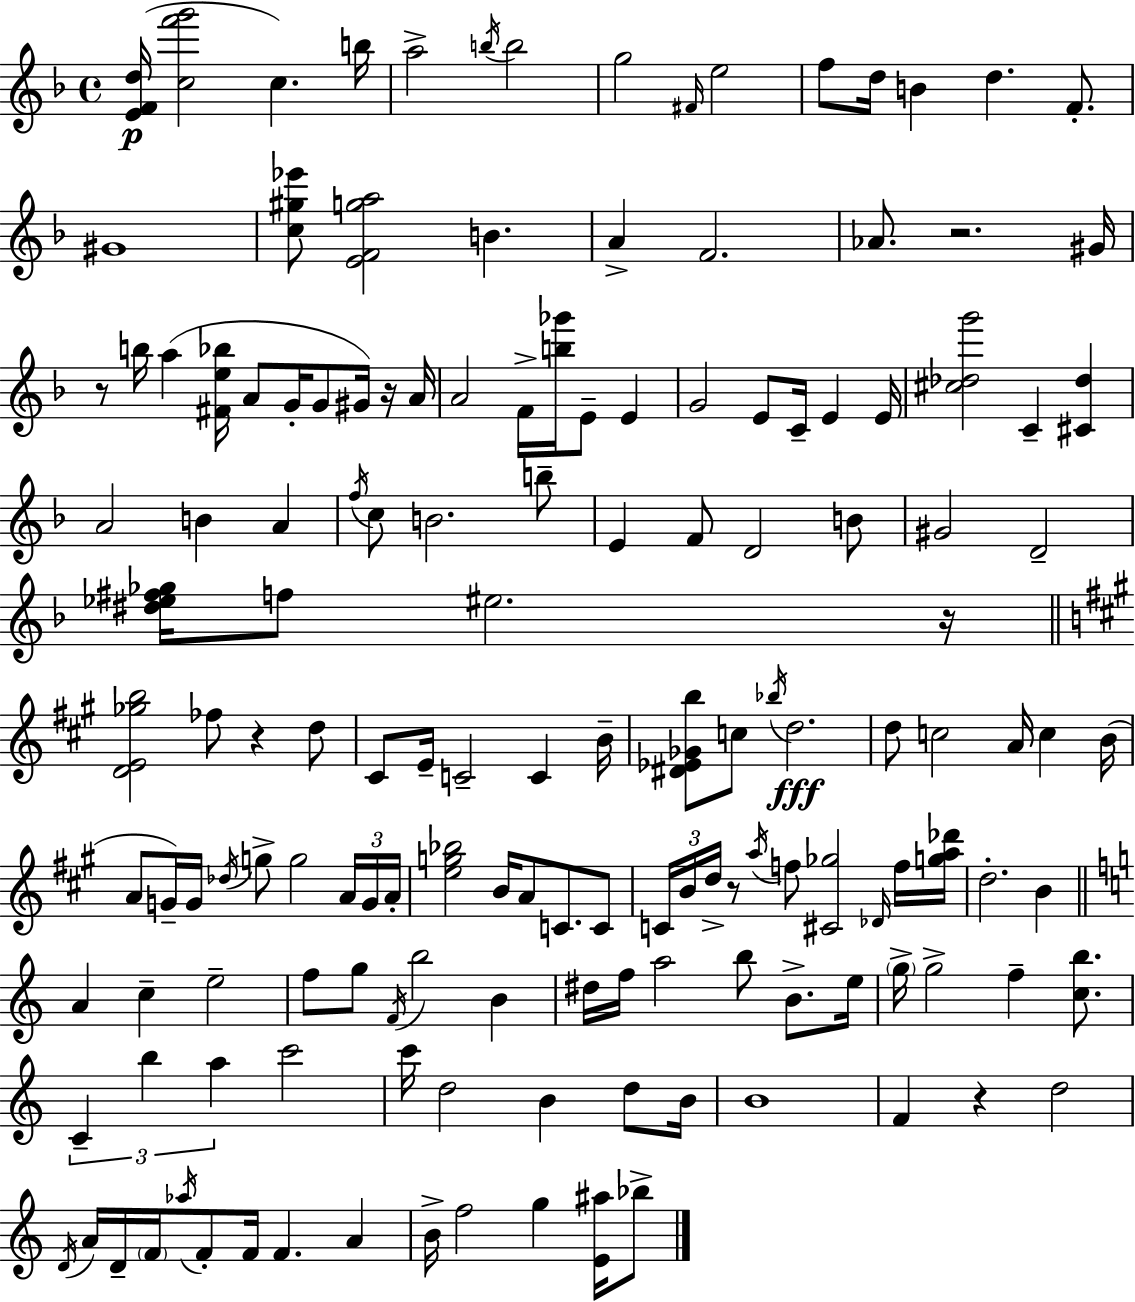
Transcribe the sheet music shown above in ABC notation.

X:1
T:
M:C
L:1/8
K:F
(!p![EFd]/2 [cf'g']4 c3) =b/2 | !accent!a4 {/=b/2} =b4 | g4 {^F/2} e4 | f d/2 =B2 d3 .F3/2 |
^G8 | [c^g_e'] [=EF=ga]4 =B3 | !accent!A2 F6 | _A3/2 z6 ^G/2 |
z =b/2 (a2 [^Fe_b]/2 A .G/2 G ^G/2) z/2 A/2 | A4 !accent!F/2 [=b_g']/2 !tenuto!E E2 | G4 E !tenuto!C/2 E2 E/2 | [^c_dg']4 !tenuto!=C2 [^C_d]2 |
A4 =B2 A2 | {/f/2} c =B6 !tenuto!=b | E2 F D4 =B | ^G4 !tenuto!D4 |
[^d_e^f_g]/2 =f ^e6 z/2 ||
K:A
[DE_gb]4 _f z2 d | C !tenuto!E/2 !tenuto!=C4 =C2 !tenuto!B/2 | [^D_E_Gb] =c {/_b/2} !fff!=d6 | d =c4 A/2 =c2 (B/2 |
A !tenuto!=G/2) =G/2 {/_d/2} !accent!=g =g4 (3A/2 =G/2 .A/2 | [e=g_b]4 =B/2 A =C3/2 =C | (3=C/2 B/2 !accent!d/2 z {/a/2} =f [^C_g]4 {_D/2} =f/2 [=ga_d']/2 | .d6 B2 ||
K:C
A2 !tenuto!c2 !tenuto!e4 | f g {/F/2} b4 B2 | ^d/2 f/2 a4 b !accent!B3/2 e/2 | !accent!g/2 !accent!g4 !tenuto!f2 [cb]3/2 |
(3!tenuto!C2 b2 a2 c'4 | c'/2 d4 B2 d B/2 | B8 | F2 z2 d4 |
{/D/2} A/2 !tenuto!D/2 F/2 {/_a/2} .F F/2 F3 =A2 | !accent!B/2 f4 g2 [E^a]/2 !accent!_b |]